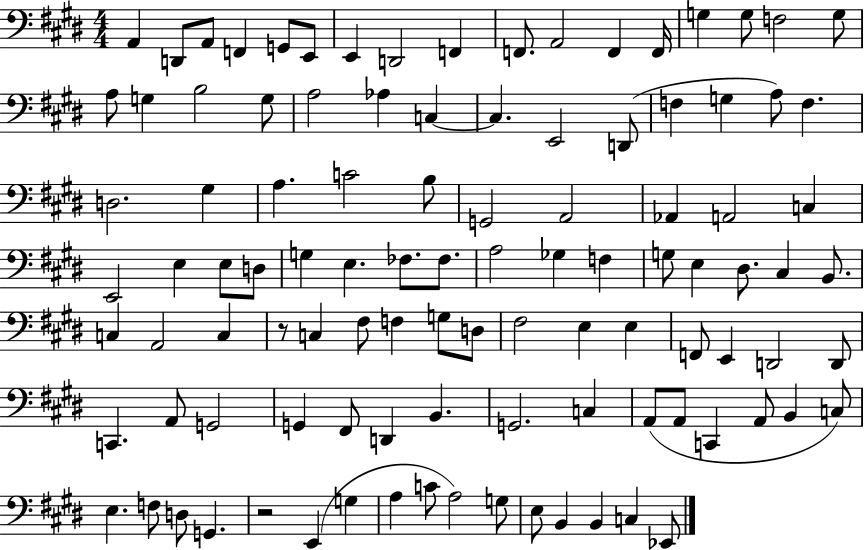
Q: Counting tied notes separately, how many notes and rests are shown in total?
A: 104